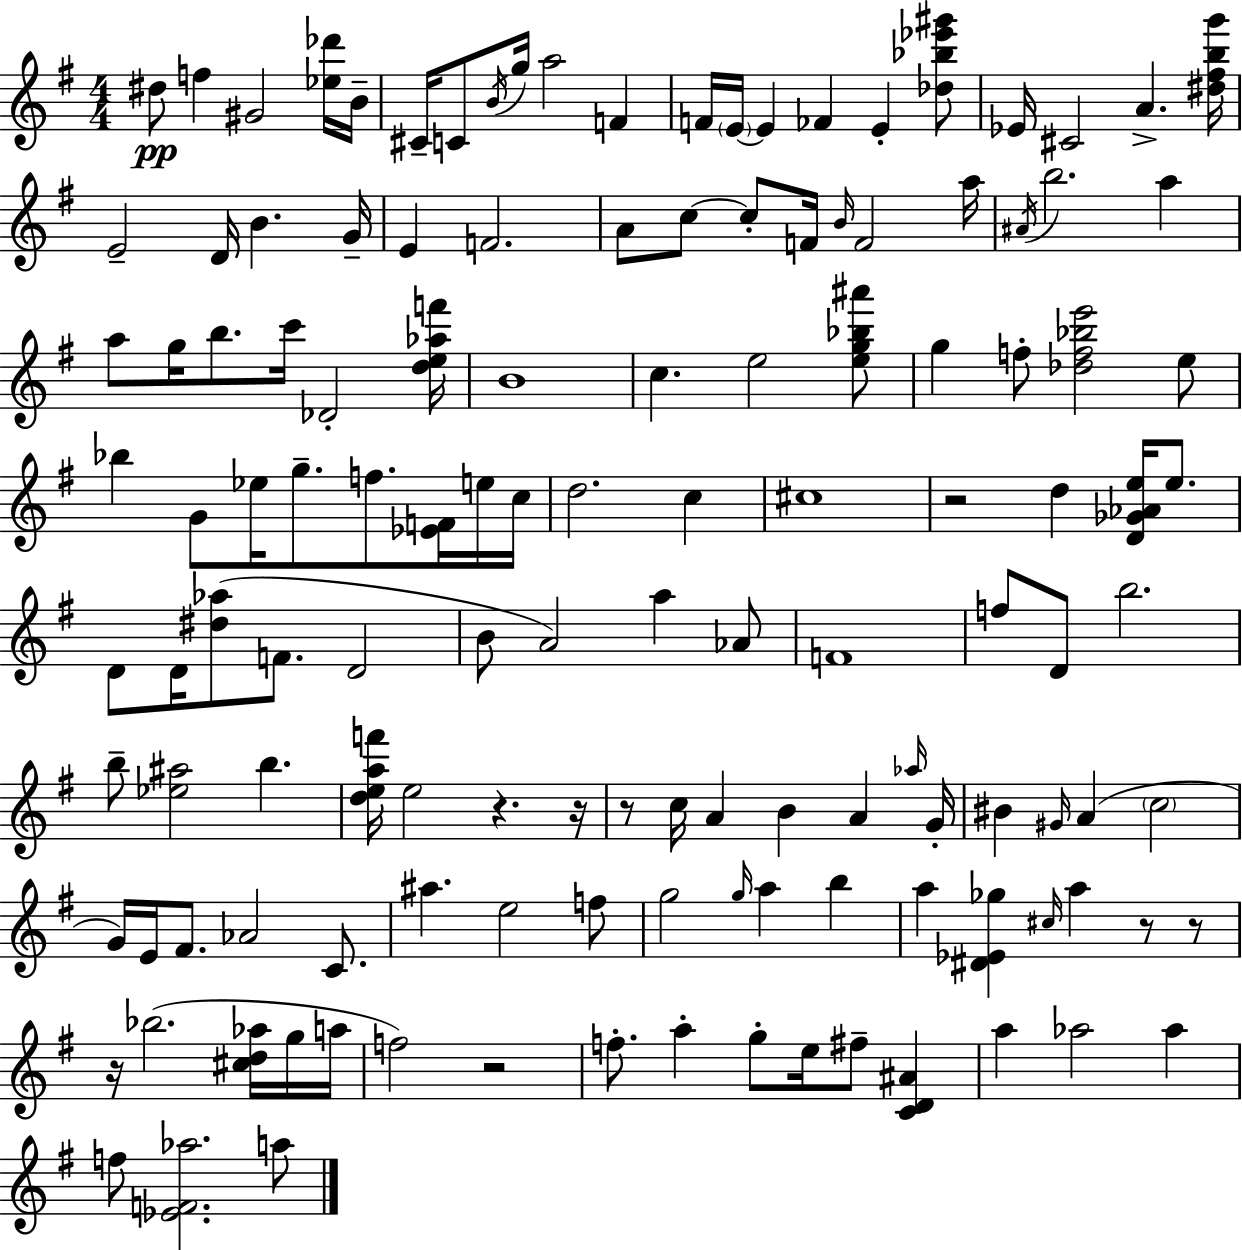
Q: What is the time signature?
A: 4/4